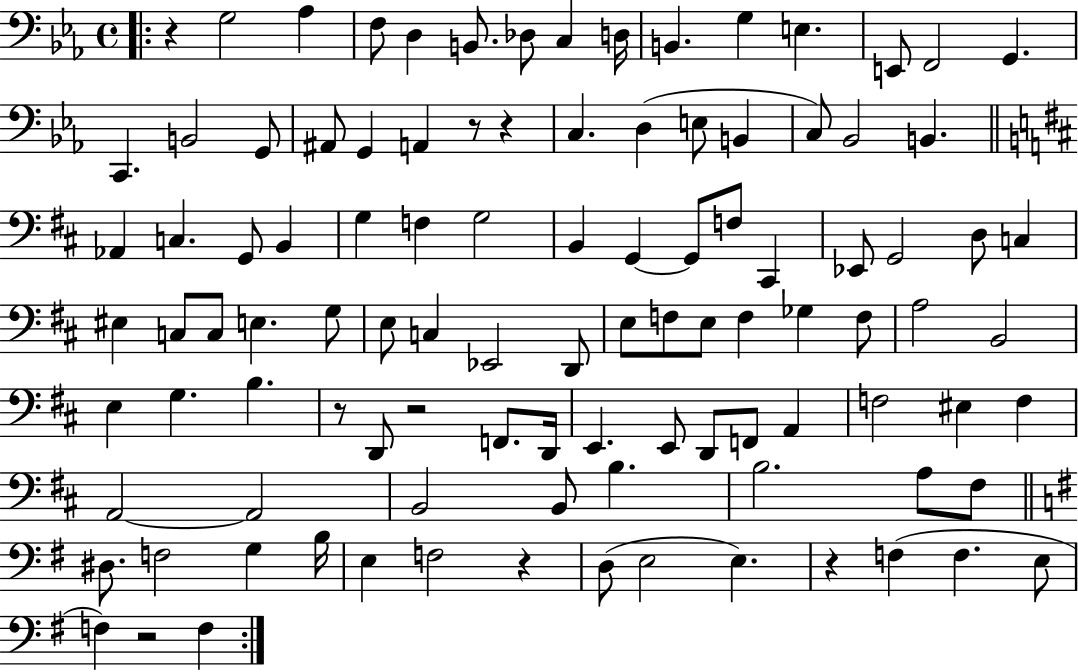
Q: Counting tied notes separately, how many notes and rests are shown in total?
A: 104